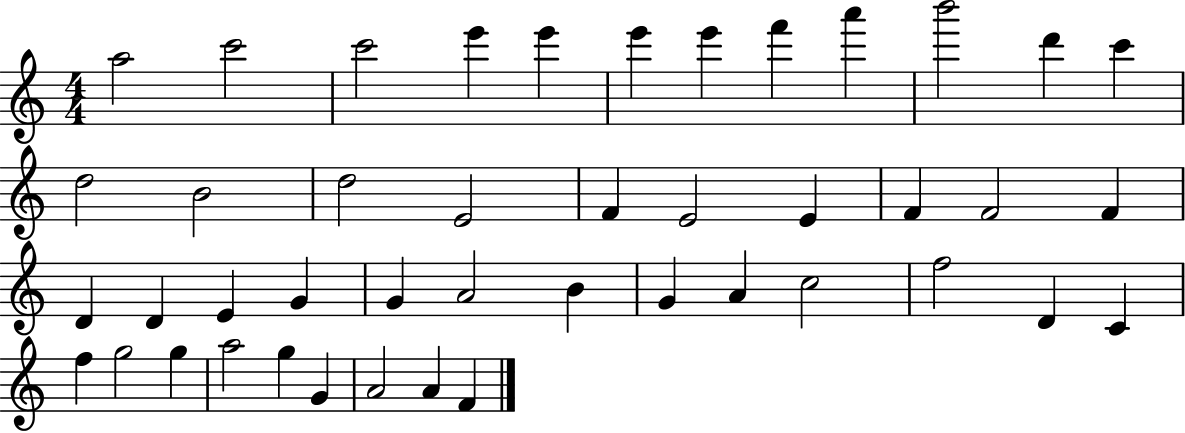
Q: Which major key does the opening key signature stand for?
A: C major